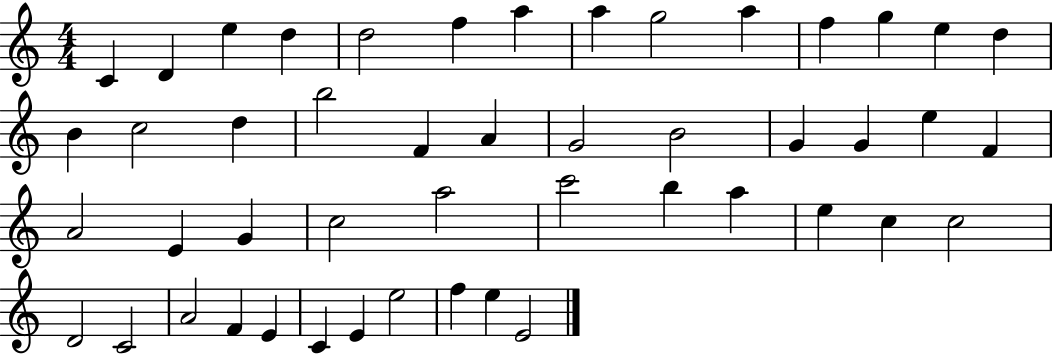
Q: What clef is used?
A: treble